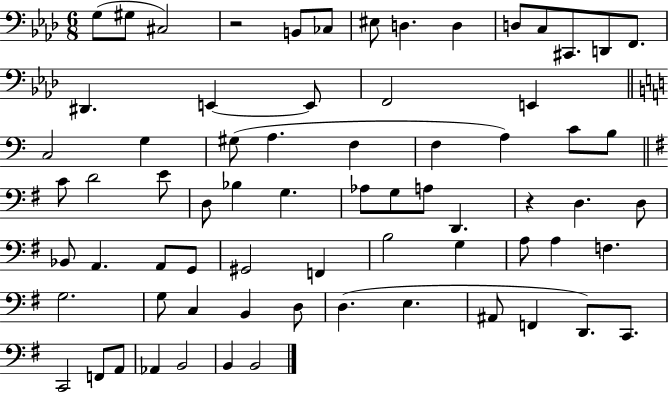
G3/e G#3/e C#3/h R/h B2/e Cb3/e E#3/e D3/q. D3/q D3/e C3/e C#2/e. D2/e F2/e. D#2/q. E2/q E2/e F2/h E2/q C3/h G3/q G#3/e A3/q. F3/q F3/q A3/q C4/e B3/e C4/e D4/h E4/e D3/e Bb3/q G3/q. Ab3/e G3/e A3/e D2/q. R/q D3/q. D3/e Bb2/e A2/q. A2/e G2/e G#2/h F2/q B3/h G3/q A3/e A3/q F3/q. G3/h. G3/e C3/q B2/q D3/e D3/q. E3/q. A#2/e F2/q D2/e. C2/e. C2/h F2/e A2/e Ab2/q B2/h B2/q B2/h